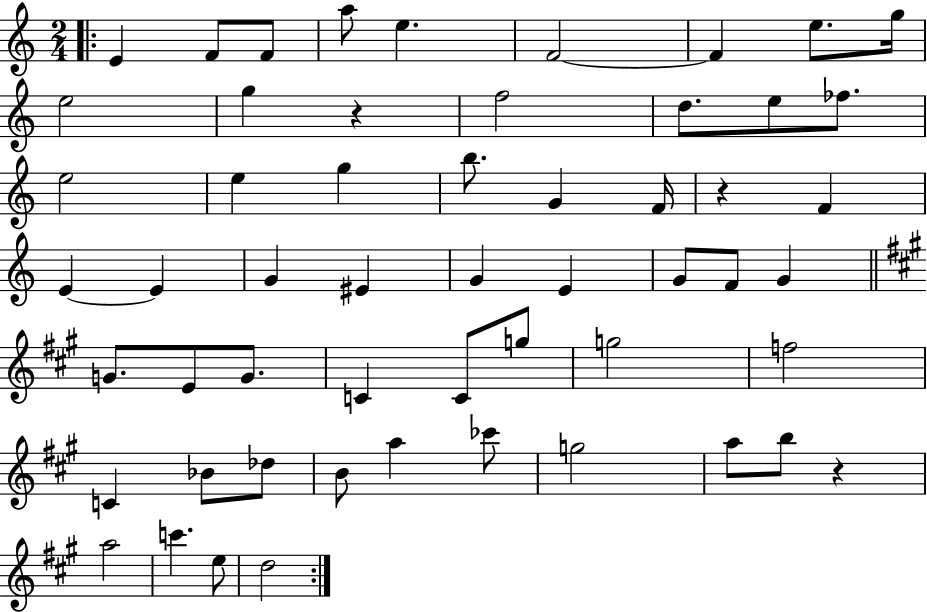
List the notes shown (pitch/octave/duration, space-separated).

E4/q F4/e F4/e A5/e E5/q. F4/h F4/q E5/e. G5/s E5/h G5/q R/q F5/h D5/e. E5/e Fb5/e. E5/h E5/q G5/q B5/e. G4/q F4/s R/q F4/q E4/q E4/q G4/q E#4/q G4/q E4/q G4/e F4/e G4/q G4/e. E4/e G4/e. C4/q C4/e G5/e G5/h F5/h C4/q Bb4/e Db5/e B4/e A5/q Cb6/e G5/h A5/e B5/e R/q A5/h C6/q. E5/e D5/h